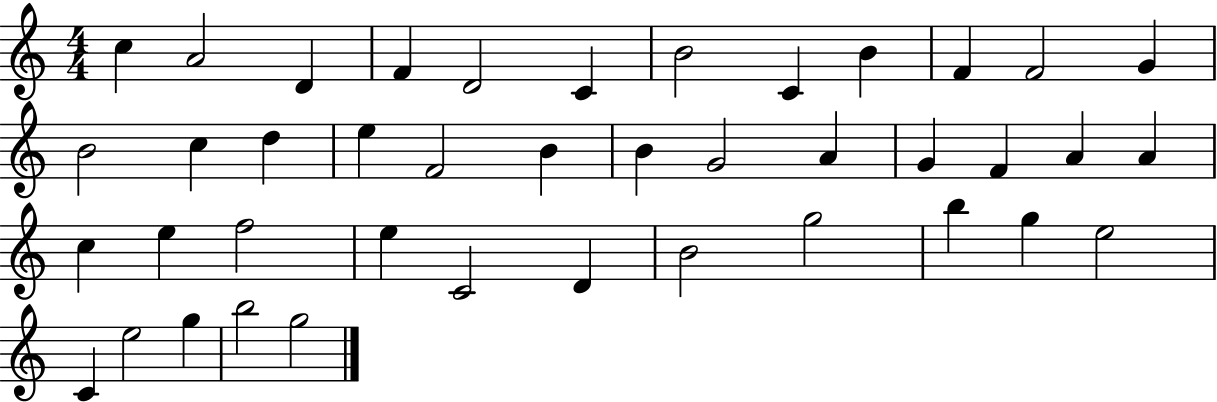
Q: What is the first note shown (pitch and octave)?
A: C5